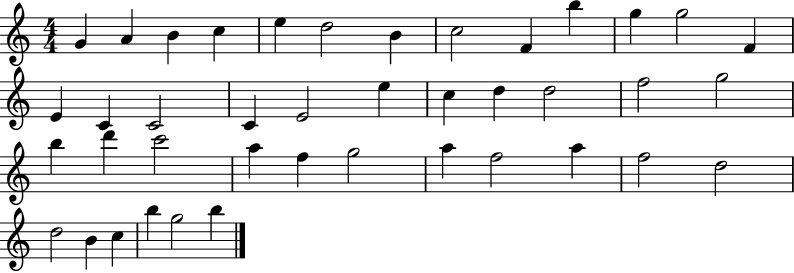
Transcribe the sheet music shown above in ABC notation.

X:1
T:
M:4/4
L:1/8
K:C
G2 A2 B2 c2 | e2 d4 B2 | c4 F2 b2 | g2 g4 F2 |
E2 C2 C4 | C2 E4 e2 | c2 d2 d4 | f4 g4 |
b2 d'2 c'4 | a2 f2 g4 | a2 f4 a2 | f4 d4 |
d4 B2 c2 | b2 g4 b2 |]